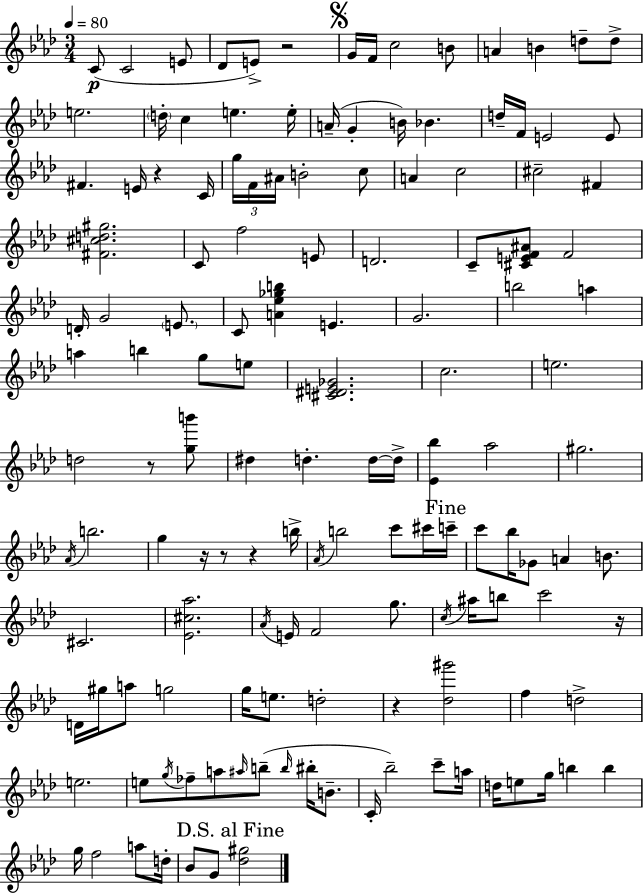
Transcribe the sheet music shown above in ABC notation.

X:1
T:
M:3/4
L:1/8
Q:1/4=80
K:Ab
(!p!C C4 =E | D !accent!=E) z4 !segno!| G/2 F/2 c4 =B | =A2 =B2 !tenuto!=d !accent!=d |
=e6 | .=d/2 c2 =e3 .=e/2 | (!tenuto!=A/2 .G2 =B/2) _B3 | !tenuto!=d/2 F/2 =E4 =E |
^F3 =E/2 z2 C/2 | (3g/2 F/2 ^A/2 .=B4 c | =A2 c4 | !tenuto!^c4 ^F2 |
[^F^c=d^g]6 | C f4 =E | =D6 | !tenuto!C [^C=EF^A] F4 |
.=D/2 G4 =E3/2 | C [=Ae_g=b]2 =E3 | G6 | =b4 =a2 |
=a2 =b2 g =e | [^C^D=E_G]6 | c6 | =e6 |
=d4 z [g=b'] | ^d2 .=d3 =d/2- !accent!=d/2 | [Eb]2 a4 | ^g6 |
{/A/2} =b6 | g2 z/2 z z2 !accent!=b/2 | {/A/2} =b4 c' ^c'/2 !tenuto!=c'/2 "^Fine"| c' b/2 _G =A2 =B3/2 |
^C6 | [E^ca]6 | {/A/2} =E/2 F4 g3/2 | {/c/2} ^a/2 =b c'4 z/2 |
=D/2 ^g/2 =a =g4 | g/2 =e3/2 .=d4 | z2 [d^g']4 | f2 !accent!=d4 |
=e6 | =e {/g/2} !tenuto!_f =a {^a/2} (!tenuto!=b {=b/2} .^b/2 !tenuto!=B3/2 | .C/2 !tenuto!b4) !tenuto!c' =a/2 | =d/2 =e g/2 =b2 =b2 |
g/2 f4 =a .=d/2 | B G [d^g]4 "^D.S. al Fine"|]